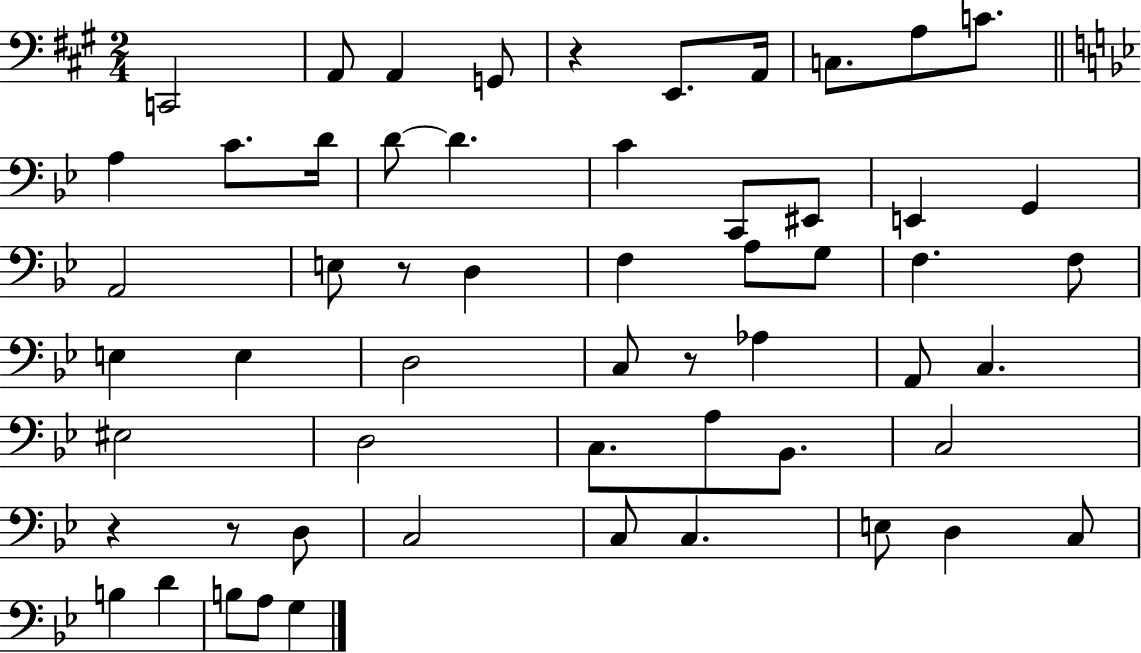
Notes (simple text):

C2/h A2/e A2/q G2/e R/q E2/e. A2/s C3/e. A3/e C4/e. A3/q C4/e. D4/s D4/e D4/q. C4/q C2/e E#2/e E2/q G2/q A2/h E3/e R/e D3/q F3/q A3/e G3/e F3/q. F3/e E3/q E3/q D3/h C3/e R/e Ab3/q A2/e C3/q. E#3/h D3/h C3/e. A3/e Bb2/e. C3/h R/q R/e D3/e C3/h C3/e C3/q. E3/e D3/q C3/e B3/q D4/q B3/e A3/e G3/q